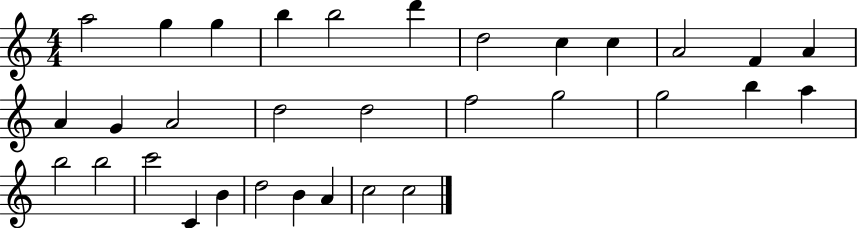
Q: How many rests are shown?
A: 0